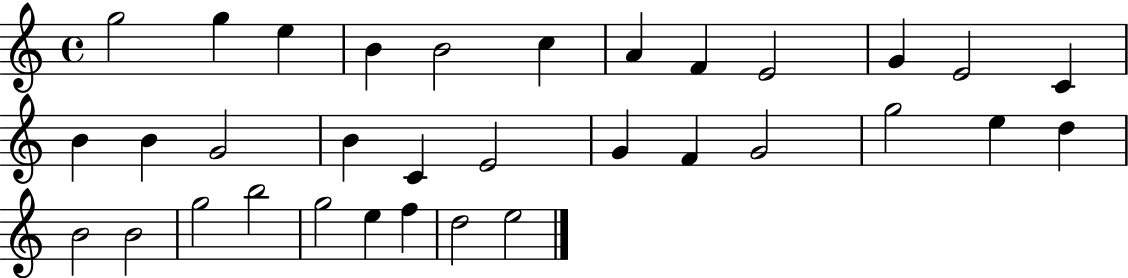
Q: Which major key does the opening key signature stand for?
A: C major